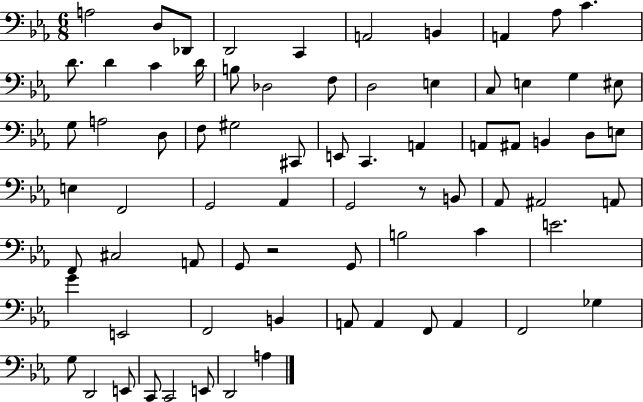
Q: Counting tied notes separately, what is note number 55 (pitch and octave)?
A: G4